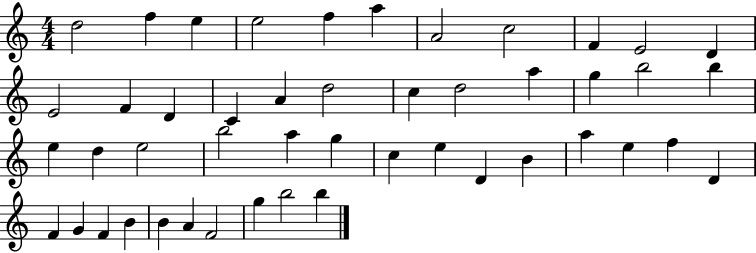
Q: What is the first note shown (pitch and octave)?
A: D5